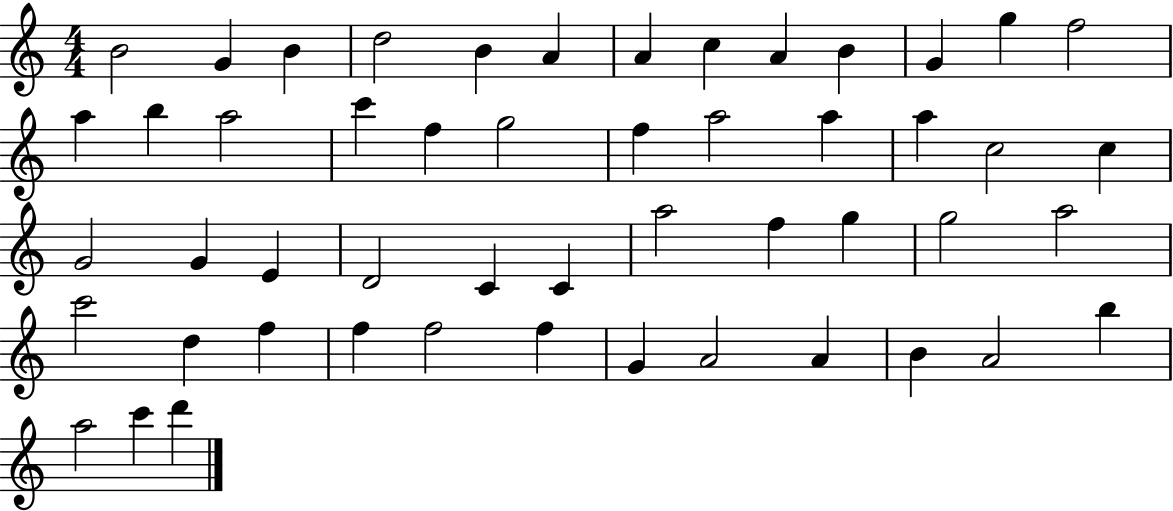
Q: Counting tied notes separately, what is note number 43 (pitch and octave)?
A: G4